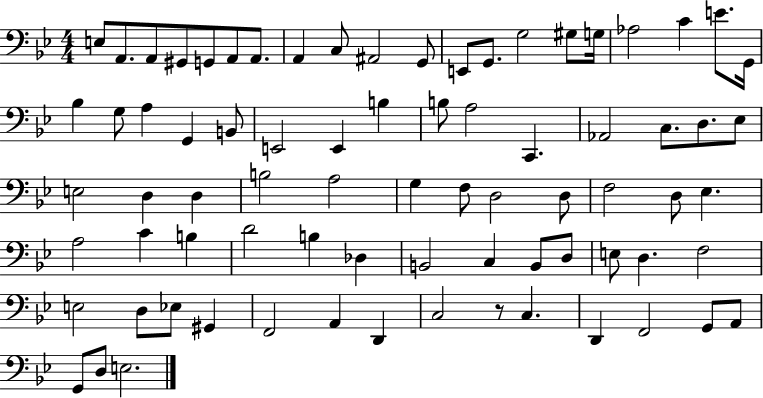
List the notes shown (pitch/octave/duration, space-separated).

E3/e A2/e. A2/e G#2/e G2/e A2/e A2/e. A2/q C3/e A#2/h G2/e E2/e G2/e. G3/h G#3/e G3/s Ab3/h C4/q E4/e. G2/s Bb3/q G3/e A3/q G2/q B2/e E2/h E2/q B3/q B3/e A3/h C2/q. Ab2/h C3/e. D3/e. Eb3/e E3/h D3/q D3/q B3/h A3/h G3/q F3/e D3/h D3/e F3/h D3/e Eb3/q. A3/h C4/q B3/q D4/h B3/q Db3/q B2/h C3/q B2/e D3/e E3/e D3/q. F3/h E3/h D3/e Eb3/e G#2/q F2/h A2/q D2/q C3/h R/e C3/q. D2/q F2/h G2/e A2/e G2/e D3/e E3/h.